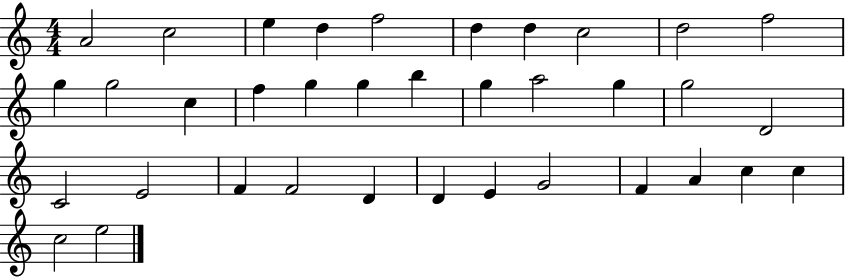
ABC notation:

X:1
T:
M:4/4
L:1/8
K:C
A4 c4 | e2 d2 f4 | d2 d2 c4 | d4 f4 |
g2 g4 c2 | f2 g2 g2 b2 | g2 a4 g2 | g4 D4 |
C4 E4 | F2 F4 D2 | D2 E2 G4 | F2 A2 c2 c2 |
c4 e4 |]